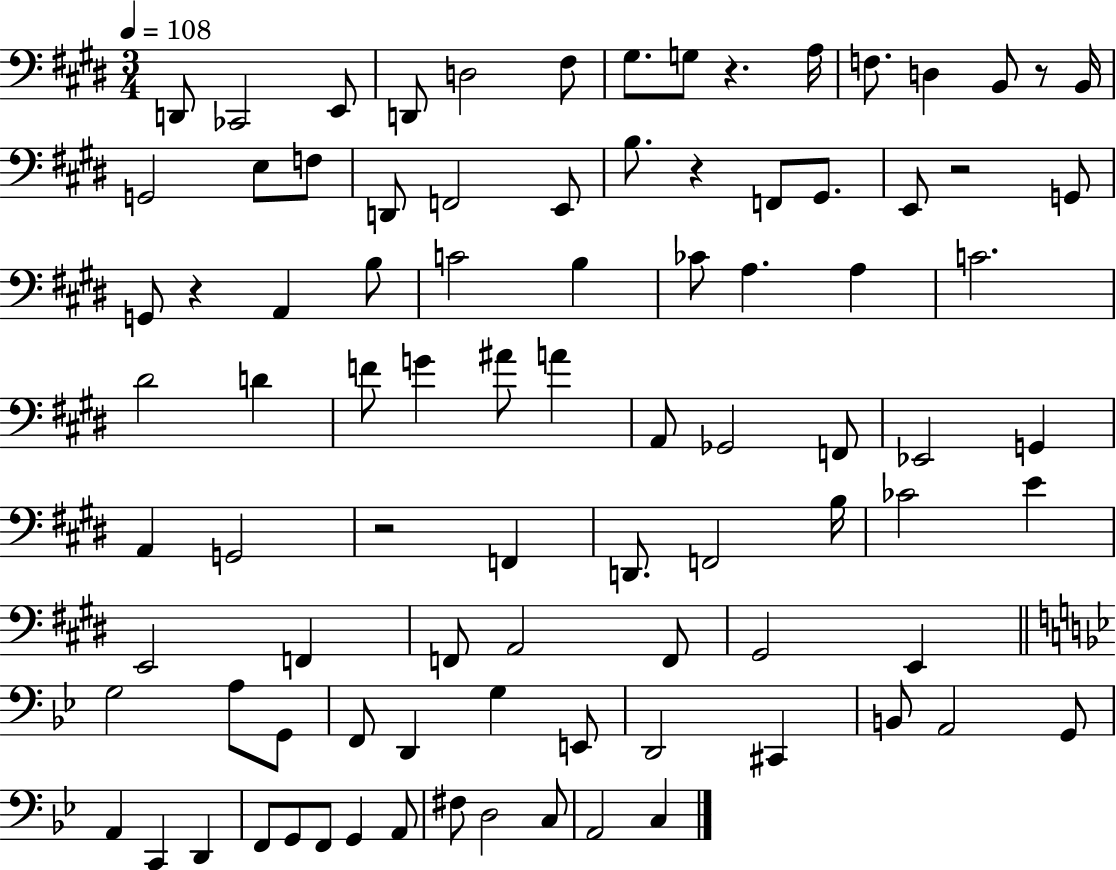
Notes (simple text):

D2/e Cb2/h E2/e D2/e D3/h F#3/e G#3/e. G3/e R/q. A3/s F3/e. D3/q B2/e R/e B2/s G2/h E3/e F3/e D2/e F2/h E2/e B3/e. R/q F2/e G#2/e. E2/e R/h G2/e G2/e R/q A2/q B3/e C4/h B3/q Cb4/e A3/q. A3/q C4/h. D#4/h D4/q F4/e G4/q A#4/e A4/q A2/e Gb2/h F2/e Eb2/h G2/q A2/q G2/h R/h F2/q D2/e. F2/h B3/s Cb4/h E4/q E2/h F2/q F2/e A2/h F2/e G#2/h E2/q G3/h A3/e G2/e F2/e D2/q G3/q E2/e D2/h C#2/q B2/e A2/h G2/e A2/q C2/q D2/q F2/e G2/e F2/e G2/q A2/e F#3/e D3/h C3/e A2/h C3/q